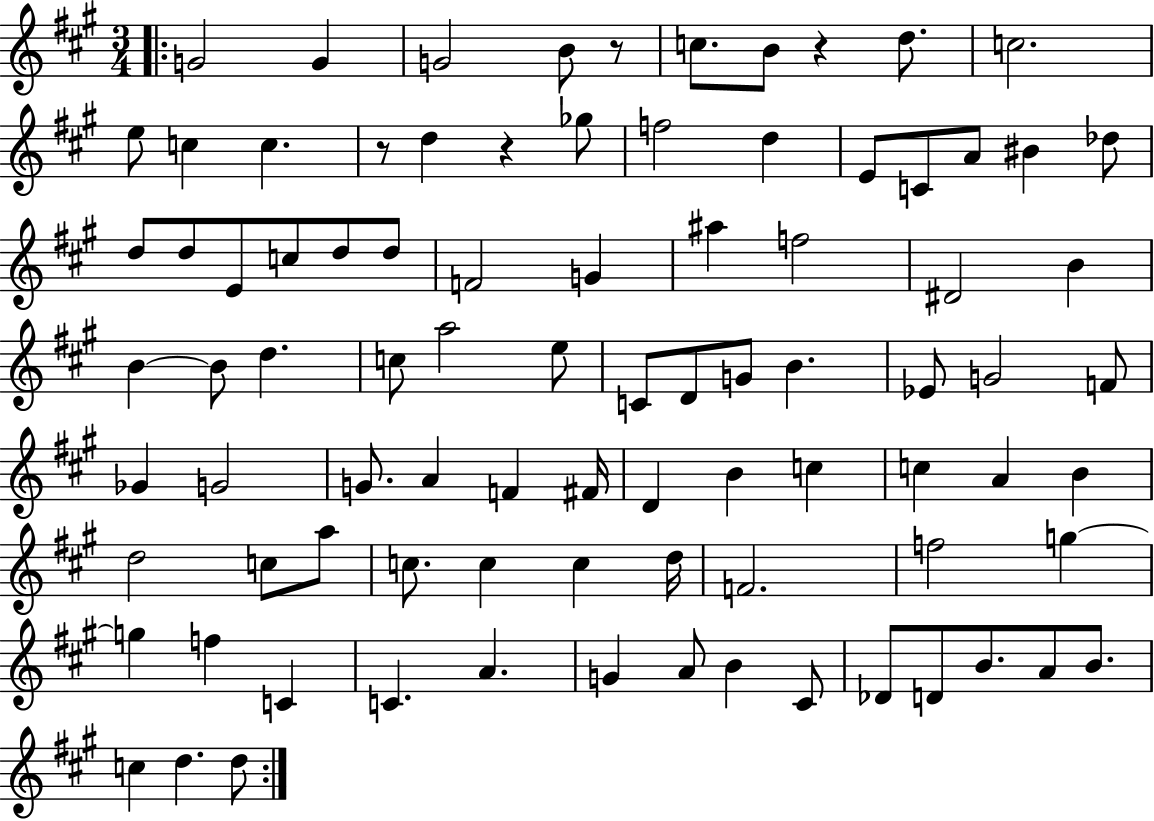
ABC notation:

X:1
T:
M:3/4
L:1/8
K:A
|: =G4 =G2 | =G4 B z | =c3/2 B z2 d3/2 | =c6 |
e =c2 =c3 | z d2 z2 _g | =f4 d2 | E =C A ^B2 _d |
d d E =c d d | =F4 =G2 | ^a2 =f4 | ^D4 B2 |
B2- B d3 | =c a4 e | =C D =G B3 | _E =G4 =F |
_G2 =G4 | =G3/2 A2 =F2 ^F/2 | D2 B2 =c2 | =c2 A2 B2 |
d4 =c a | =c3/2 =c2 =c2 d/2 | =F6 | =f4 =g2- |
=g2 =f2 =C2 | =C3 A3 | =G2 A B2 C | _D =D B3/2 A B3/2 |
=c2 d3 d :|